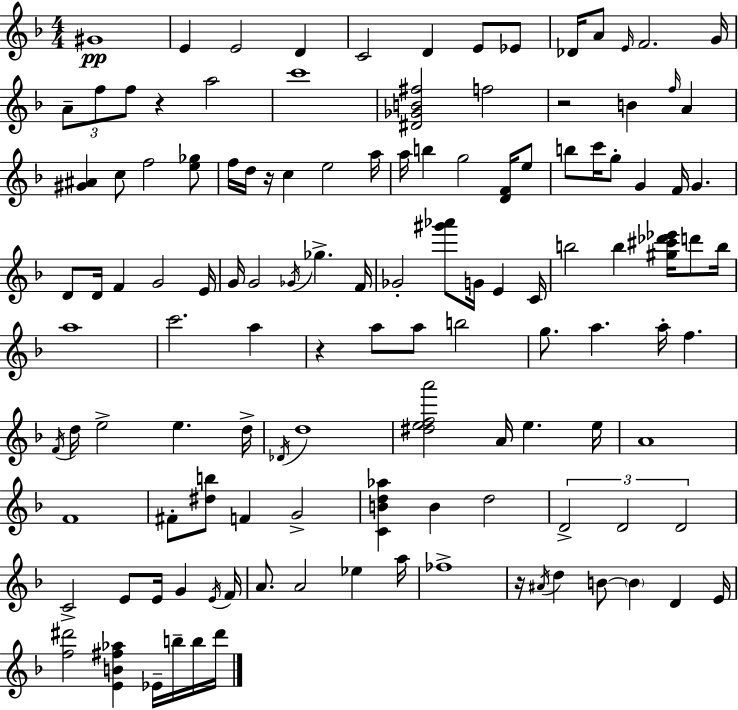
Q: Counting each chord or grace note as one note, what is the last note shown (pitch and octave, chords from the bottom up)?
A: D#6